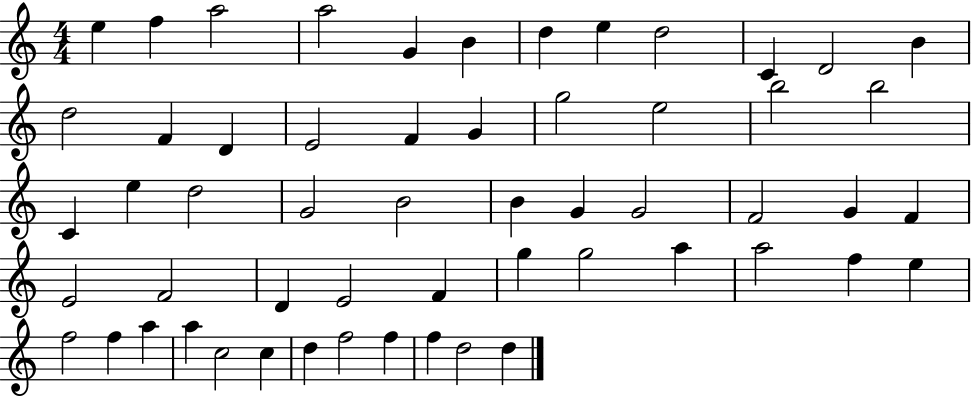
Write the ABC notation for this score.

X:1
T:
M:4/4
L:1/8
K:C
e2 f2 a4 | a4 G2 B2 | d2 e2 d4 | C2 D4 B2 |
d4 F2 D2 | E4 F2 G2 | g4 e4 | b4 b4 |
C2 e2 d4 | G4 B4 | B2 G2 G4 | F4 G2 F2 |
E4 F4 | D2 E4 F2 | g2 g4 a2 | a4 f2 e2 |
f4 f2 a2 | a2 c4 c2 | d2 f4 f2 | f2 d4 d2 |]